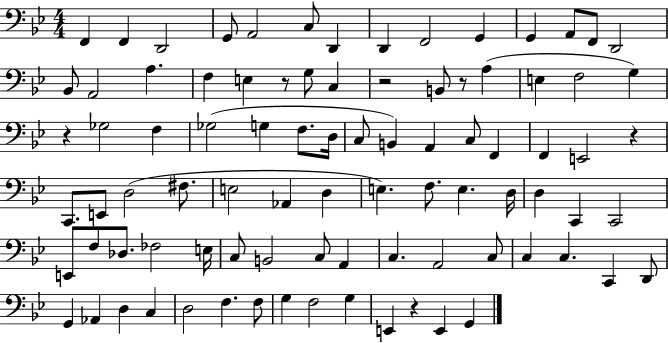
{
  \clef bass
  \numericTimeSignature
  \time 4/4
  \key bes \major
  f,4 f,4 d,2 | g,8 a,2 c8 d,4 | d,4 f,2 g,4 | g,4 a,8 f,8 d,2 | \break bes,8 a,2 a4. | f4 e4 r8 g8 c4 | r2 b,8 r8 a4( | e4 f2 g4) | \break r4 ges2 f4 | ges2( g4 f8. d16 | c8 b,4) a,4 c8 f,4 | f,4 e,2 r4 | \break c,8. e,8 d2( fis8. | e2 aes,4 d4 | e4.) f8. e4. d16 | d4 c,4 c,2 | \break e,8 f8 des8. fes2 e16 | c8 b,2 c8 a,4 | c4. a,2 c8 | c4 c4. c,4 d,8 | \break g,4 aes,4 d4 c4 | d2 f4. f8 | g4 f2 g4 | e,4 r4 e,4 g,4 | \break \bar "|."
}